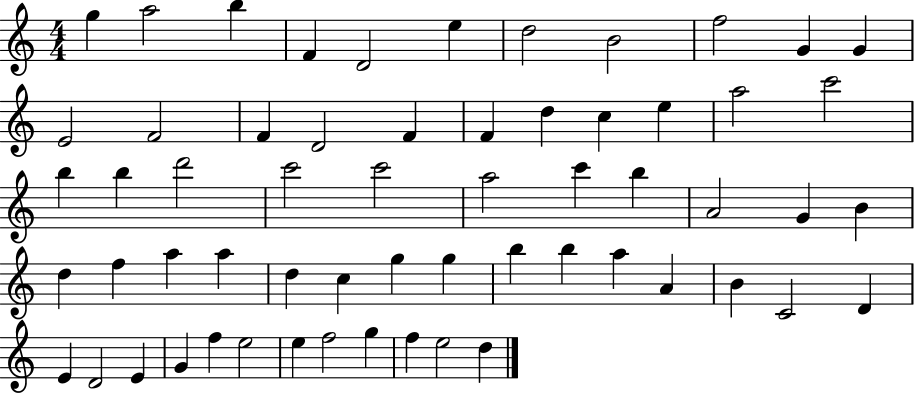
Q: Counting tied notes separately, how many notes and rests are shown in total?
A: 60